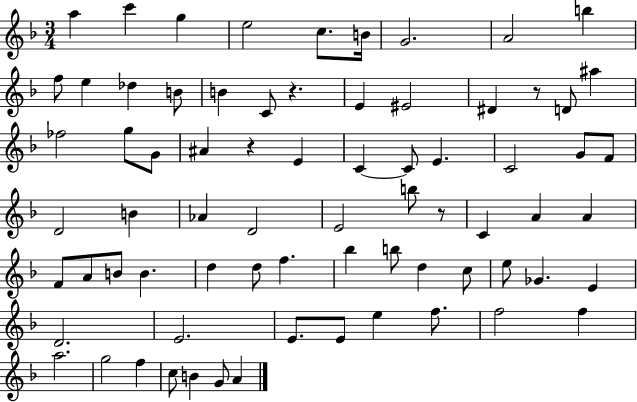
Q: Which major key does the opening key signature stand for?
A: F major